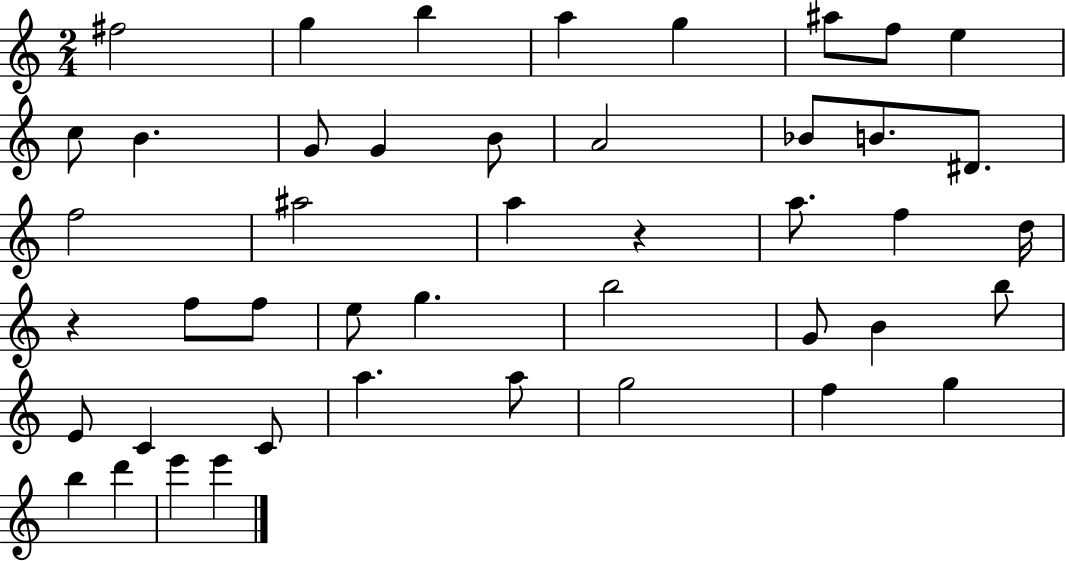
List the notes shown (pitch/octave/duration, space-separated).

F#5/h G5/q B5/q A5/q G5/q A#5/e F5/e E5/q C5/e B4/q. G4/e G4/q B4/e A4/h Bb4/e B4/e. D#4/e. F5/h A#5/h A5/q R/q A5/e. F5/q D5/s R/q F5/e F5/e E5/e G5/q. B5/h G4/e B4/q B5/e E4/e C4/q C4/e A5/q. A5/e G5/h F5/q G5/q B5/q D6/q E6/q E6/q